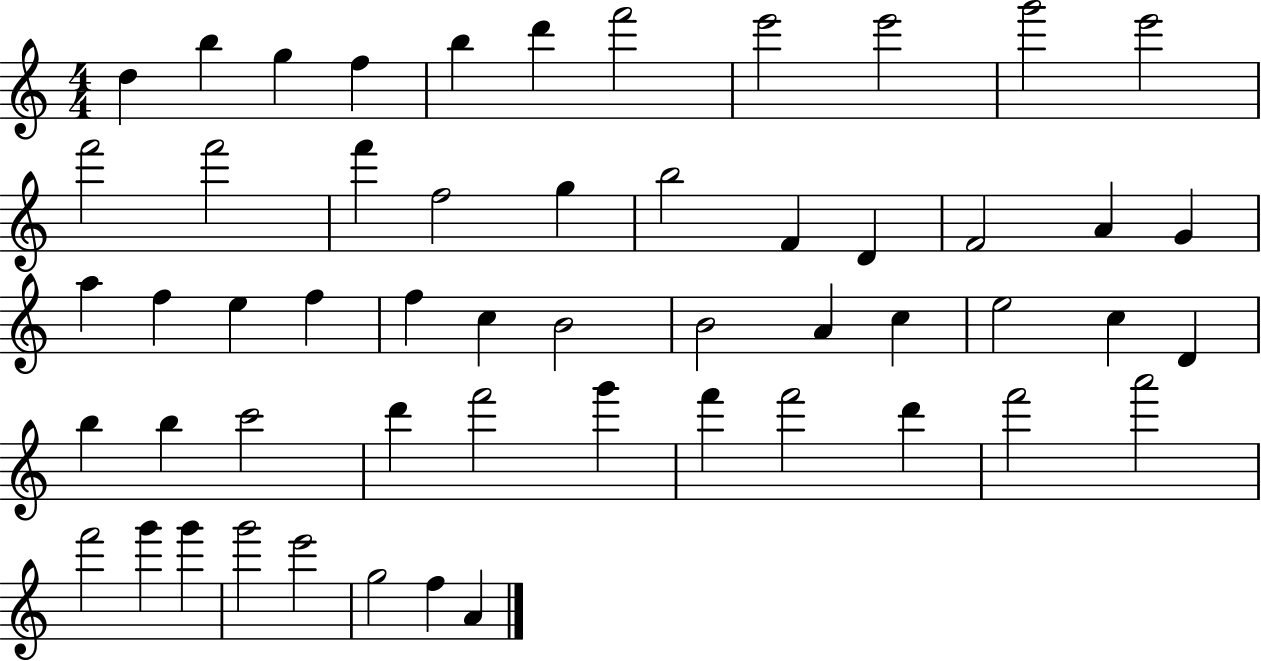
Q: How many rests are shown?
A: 0